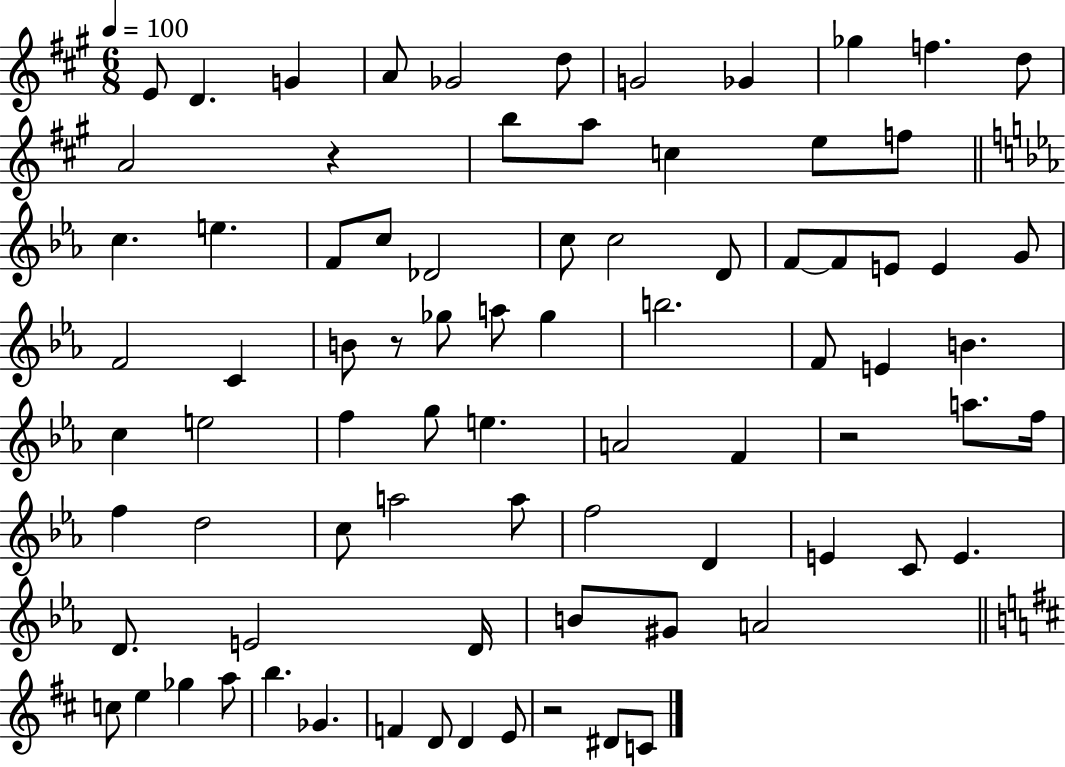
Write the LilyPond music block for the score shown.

{
  \clef treble
  \numericTimeSignature
  \time 6/8
  \key a \major
  \tempo 4 = 100
  e'8 d'4. g'4 | a'8 ges'2 d''8 | g'2 ges'4 | ges''4 f''4. d''8 | \break a'2 r4 | b''8 a''8 c''4 e''8 f''8 | \bar "||" \break \key ees \major c''4. e''4. | f'8 c''8 des'2 | c''8 c''2 d'8 | f'8~ f'8 e'8 e'4 g'8 | \break f'2 c'4 | b'8 r8 ges''8 a''8 ges''4 | b''2. | f'8 e'4 b'4. | \break c''4 e''2 | f''4 g''8 e''4. | a'2 f'4 | r2 a''8. f''16 | \break f''4 d''2 | c''8 a''2 a''8 | f''2 d'4 | e'4 c'8 e'4. | \break d'8. e'2 d'16 | b'8 gis'8 a'2 | \bar "||" \break \key d \major c''8 e''4 ges''4 a''8 | b''4. ges'4. | f'4 d'8 d'4 e'8 | r2 dis'8 c'8 | \break \bar "|."
}